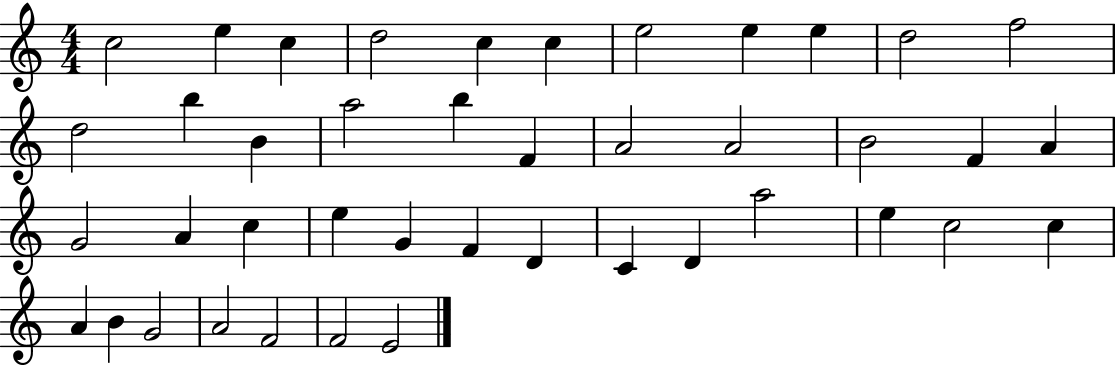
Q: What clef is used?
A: treble